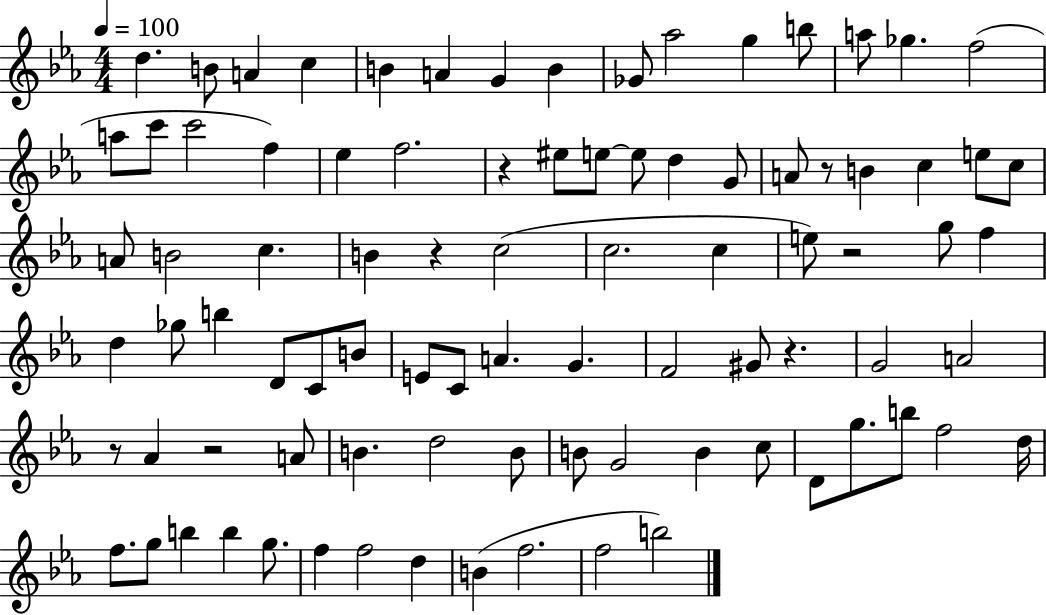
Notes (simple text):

D5/q. B4/e A4/q C5/q B4/q A4/q G4/q B4/q Gb4/e Ab5/h G5/q B5/e A5/e Gb5/q. F5/h A5/e C6/e C6/h F5/q Eb5/q F5/h. R/q E#5/e E5/e E5/e D5/q G4/e A4/e R/e B4/q C5/q E5/e C5/e A4/e B4/h C5/q. B4/q R/q C5/h C5/h. C5/q E5/e R/h G5/e F5/q D5/q Gb5/e B5/q D4/e C4/e B4/e E4/e C4/e A4/q. G4/q. F4/h G#4/e R/q. G4/h A4/h R/e Ab4/q R/h A4/e B4/q. D5/h B4/e B4/e G4/h B4/q C5/e D4/e G5/e. B5/e F5/h D5/s F5/e. G5/e B5/q B5/q G5/e. F5/q F5/h D5/q B4/q F5/h. F5/h B5/h